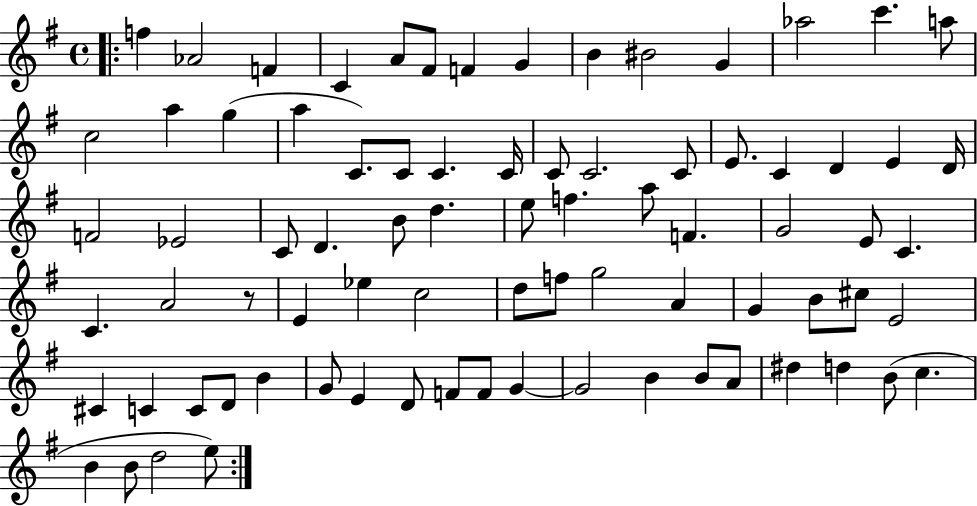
{
  \clef treble
  \time 4/4
  \defaultTimeSignature
  \key g \major
  \repeat volta 2 { \bar ".|:" f''4 aes'2 f'4 | c'4 a'8 fis'8 f'4 g'4 | b'4 bis'2 g'4 | aes''2 c'''4. a''8 | \break c''2 a''4 g''4( | a''4 c'8.) c'8 c'4. c'16 | c'8 c'2. c'8 | e'8. c'4 d'4 e'4 d'16 | \break f'2 ees'2 | c'8 d'4. b'8 d''4. | e''8 f''4. a''8 f'4. | g'2 e'8 c'4. | \break c'4. a'2 r8 | e'4 ees''4 c''2 | d''8 f''8 g''2 a'4 | g'4 b'8 cis''8 e'2 | \break cis'4 c'4 c'8 d'8 b'4 | g'8 e'4 d'8 f'8 f'8 g'4~ | g'2 b'4 b'8 a'8 | dis''4 d''4 b'8( c''4. | \break b'4 b'8 d''2 e''8) | }
}